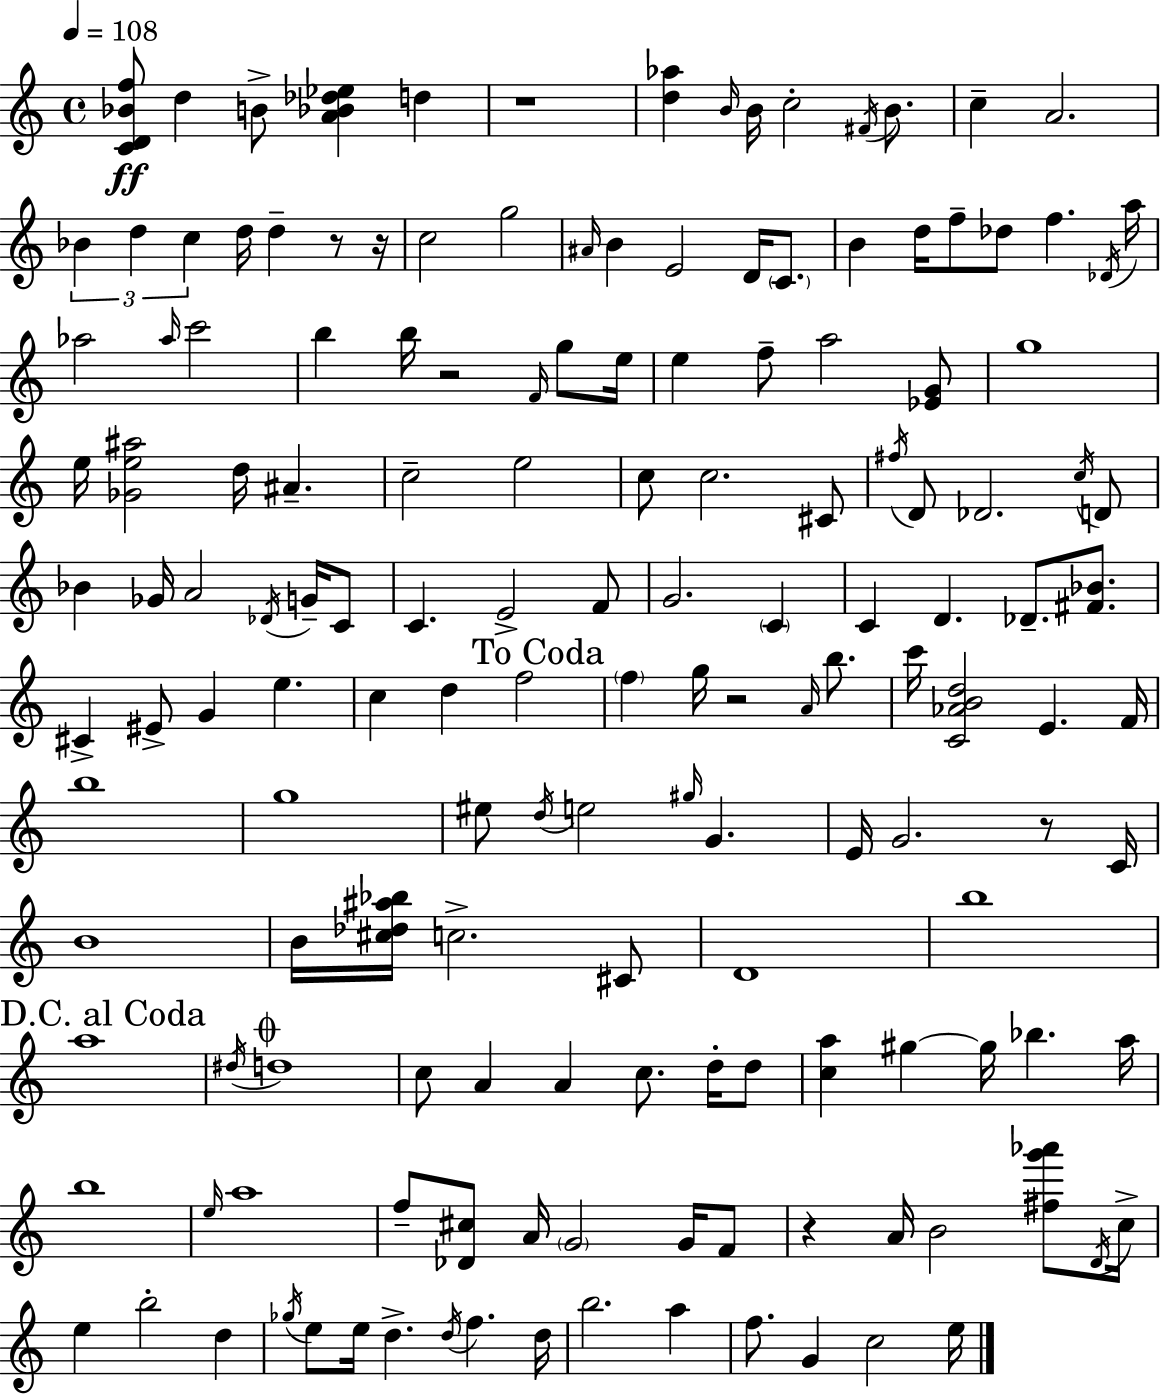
{
  \clef treble
  \time 4/4
  \defaultTimeSignature
  \key a \minor
  \tempo 4 = 108
  <c' d' bes' f''>8\ff d''4 b'8-> <a' bes' des'' ees''>4 d''4 | r1 | <d'' aes''>4 \grace { b'16 } b'16 c''2-. \acciaccatura { fis'16 } b'8. | c''4-- a'2. | \break \tuplet 3/2 { bes'4 d''4 c''4 } d''16 d''4-- r8 r16 | c''2 g''2 | \grace { ais'16 } b'4 e'2 d'16 \parenthesize c'8. | b'4 d''16 f''8-- des''8 f''4. \acciaccatura { des'16 } a''16 | \break aes''2 \grace { aes''16 } c'''2 | b''4 b''16 r2 \grace { f'16 } g''8 e''16 | e''4 f''8-- a''2 <ees' g'>8 | g''1 | \break e''16 <ges' e'' ais''>2 d''16 ais'4.-- | c''2-- e''2 | c''8 c''2. cis'8 | \acciaccatura { fis''16 } d'8 des'2. \acciaccatura { c''16 } d'8 | \break bes'4 ges'16 a'2 \acciaccatura { des'16 } g'16-- c'8 | c'4. e'2-> f'8 | g'2. \parenthesize c'4 | c'4 d'4. des'8.-- <fis' bes'>8. | \break cis'4-> eis'8-> g'4 e''4. | c''4 d''4 f''2 | \once \override Score.RehearsalMark.break-visibility = #begin-of-line-invisible \once \override Score.RehearsalMark.self-alignment-X = #RIGHT \mark "To Coda" \parenthesize f''4 g''16 r2 \grace { a'16 } b''8. | c'''16 <c' aes' b' d''>2 e'4. f'16 | \break b''1 | g''1 | eis''8 \acciaccatura { d''16 } e''2 \grace { gis''16 } g'4. | e'16 g'2. r8 c'16 | \break b'1 | b'16 <cis'' des'' ais'' bes''>16 c''2.-> cis'8 | d'1 | b''1 | \break a''1 | \once \override Score.RehearsalMark.break-visibility = #begin-of-line-invisible \once \override Score.RehearsalMark.self-alignment-X = #RIGHT \mark "D.C. al Coda" \acciaccatura { dis''16 } <>^\markup { \musicglyph "scripts.coda" } d''1 | c''8 a'4 a'4 c''8. d''16-. d''8 | <c'' a''>4 gis''4~ gis''16 bes''4. a''16 | \break b''1 | \grace { e''16 } a''1 | f''8-- <des' cis''>8 a'16 \parenthesize g'2 g'16 f'8 | r4 a'16 b'2 <fis'' g''' aes'''>8 \acciaccatura { d'16 } c''16-> | \break e''4 b''2-. d''4 | \acciaccatura { ges''16 } e''8 e''16 d''4.-> \acciaccatura { d''16 } f''4. d''16 | b''2. a''4 | f''8. g'4 c''2 e''16 | \break \bar "|."
}